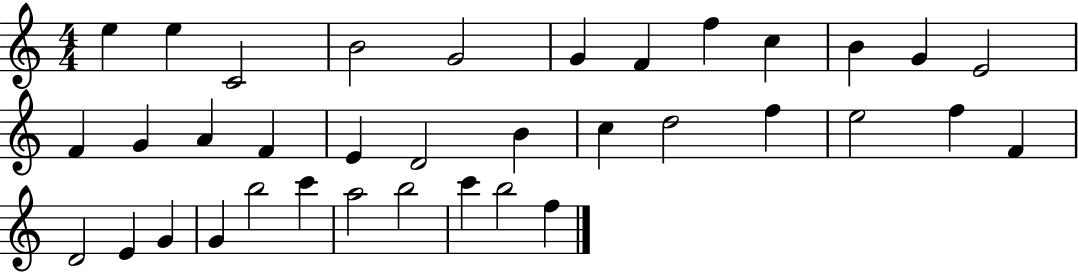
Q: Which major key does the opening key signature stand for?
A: C major